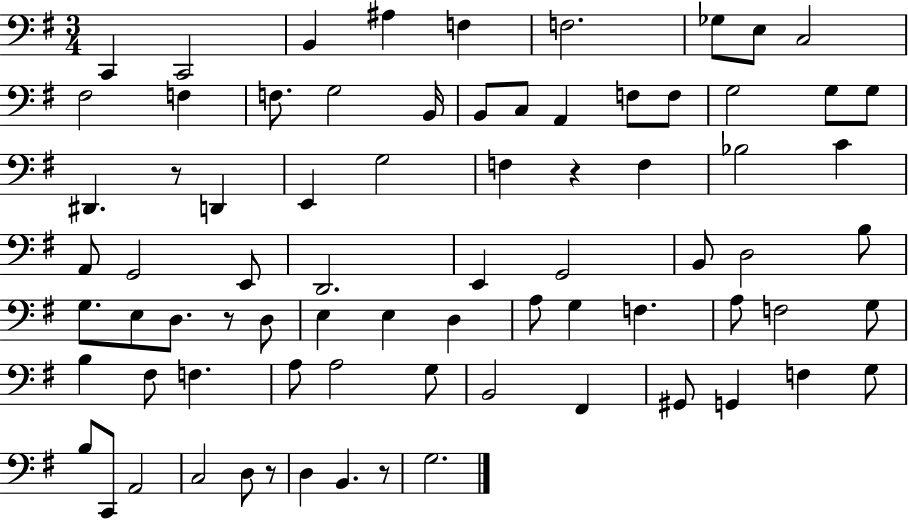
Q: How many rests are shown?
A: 5